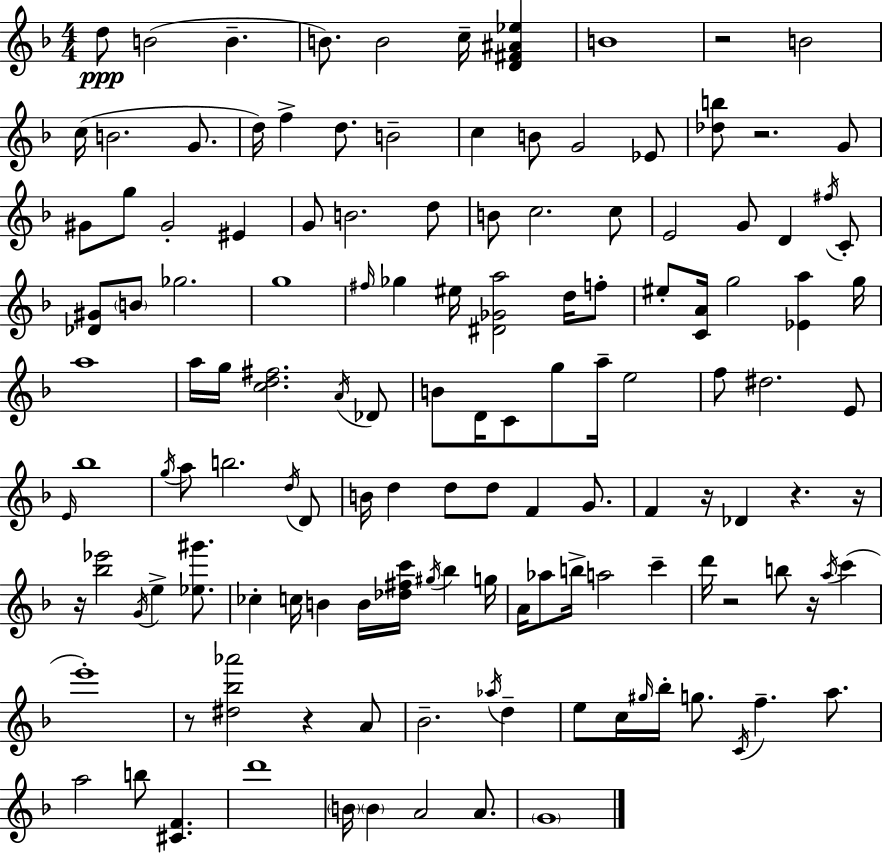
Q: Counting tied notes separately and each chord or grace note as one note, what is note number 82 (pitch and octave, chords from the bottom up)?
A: Db4